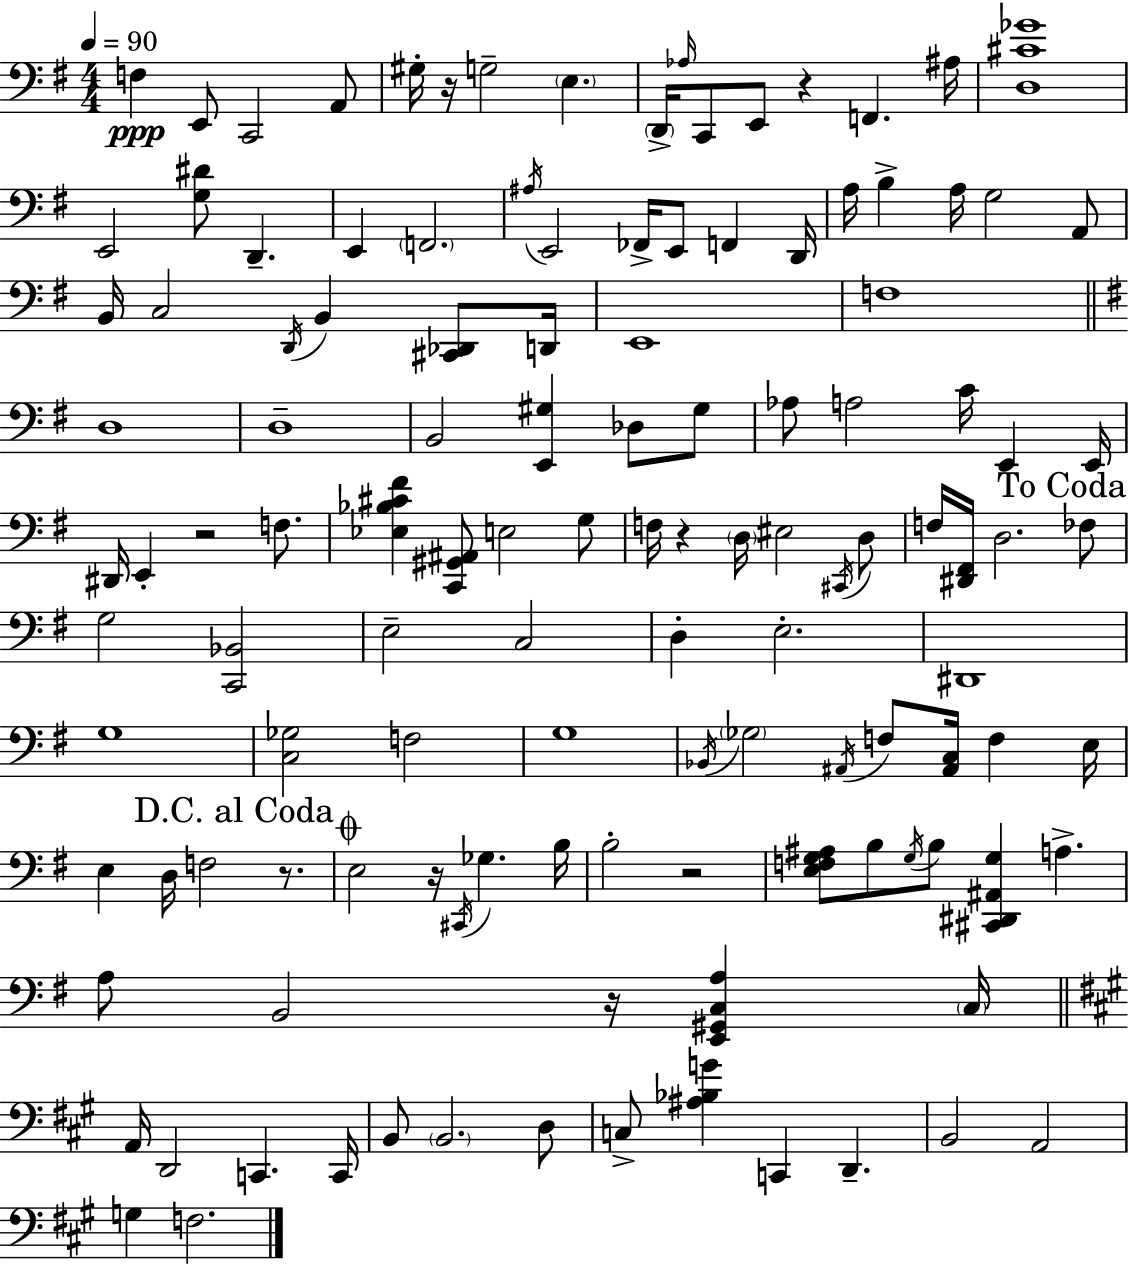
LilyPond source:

{
  \clef bass
  \numericTimeSignature
  \time 4/4
  \key g \major
  \tempo 4 = 90
  f4\ppp e,8 c,2 a,8 | gis16-. r16 g2-- \parenthesize e4. | \parenthesize d,16-> \grace { aes16 } c,8 e,8 r4 f,4. ais16 | <d cis' ges'>1 | \break e,2 <g dis'>8 d,4.-- | e,4 \parenthesize f,2. | \acciaccatura { ais16 } e,2 fes,16-> e,8 f,4 d,16 | a16 b4-> a16 g2 a,8 | \break b,16 c2 \acciaccatura { d,16 } b,4 <cis, des,>8 d,16 | e,1 | f1 | \bar "||" \break \key g \major d1 | d1-- | b,2 <e, gis>4 des8 gis8 | aes8 a2 c'16 e,4 e,16 | \break dis,16 e,4-. r2 f8. | <ees bes cis' fis'>4 <c, gis, ais,>8 e2 g8 | f16 r4 \parenthesize d16 eis2 \acciaccatura { cis,16 } d8 | f16 <dis, fis,>16 d2. fes8 | \break \once \override Score.RehearsalMark.break-visibility = #begin-of-line-invisible \once \override Score.RehearsalMark.self-alignment-X = #RIGHT \mark "To Coda" g2 <c, bes,>2 | e2-- c2 | d4-. e2.-. | dis,1 | \break g1 | <c ges>2 f2 | g1 | \acciaccatura { bes,16 } \parenthesize ges2 \acciaccatura { ais,16 } f8 <ais, c>16 f4 e16 | \break e4 d16 f2 r8. | \once \override Score.RehearsalMark.break-visibility = #begin-of-line-invisible \once \override Score.RehearsalMark.self-alignment-X = #RIGHT \mark "D.C. al Coda" <>^\markup { \musicglyph "scripts.coda" } e2 r16 \acciaccatura { cis,16 } ges4. b16 | b2-. r2 | <e f g ais>8 b8 \acciaccatura { g16 } b8 <cis, dis, ais, g>4 a4.-> | \break a8 b,2 r16 <e, gis, c a>4 \parenthesize c16 | \bar "||" \break \key a \major a,16 d,2 c,4. c,16 | b,8 \parenthesize b,2. d8 | c8-> <ais bes g'>4 c,4 d,4.-- | b,2 a,2 | \break g4 f2. | \bar "|."
}